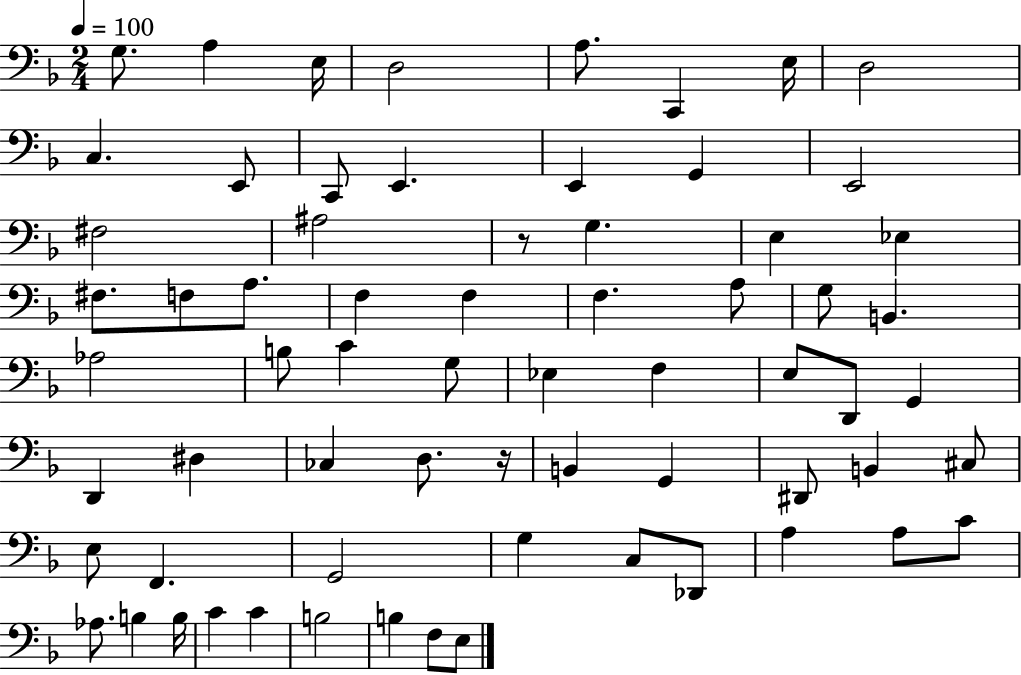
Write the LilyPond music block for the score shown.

{
  \clef bass
  \numericTimeSignature
  \time 2/4
  \key f \major
  \tempo 4 = 100
  g8. a4 e16 | d2 | a8. c,4 e16 | d2 | \break c4. e,8 | c,8 e,4. | e,4 g,4 | e,2 | \break fis2 | ais2 | r8 g4. | e4 ees4 | \break fis8. f8 a8. | f4 f4 | f4. a8 | g8 b,4. | \break aes2 | b8 c'4 g8 | ees4 f4 | e8 d,8 g,4 | \break d,4 dis4 | ces4 d8. r16 | b,4 g,4 | dis,8 b,4 cis8 | \break e8 f,4. | g,2 | g4 c8 des,8 | a4 a8 c'8 | \break aes8. b4 b16 | c'4 c'4 | b2 | b4 f8 e8 | \break \bar "|."
}